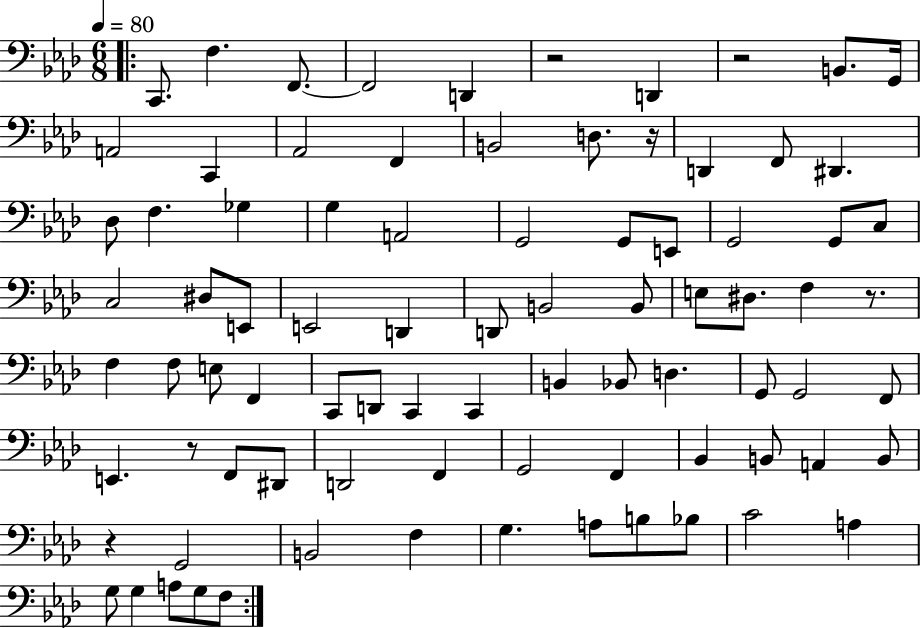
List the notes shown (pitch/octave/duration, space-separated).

C2/e. F3/q. F2/e. F2/h D2/q R/h D2/q R/h B2/e. G2/s A2/h C2/q Ab2/h F2/q B2/h D3/e. R/s D2/q F2/e D#2/q. Db3/e F3/q. Gb3/q G3/q A2/h G2/h G2/e E2/e G2/h G2/e C3/e C3/h D#3/e E2/e E2/h D2/q D2/e B2/h B2/e E3/e D#3/e. F3/q R/e. F3/q F3/e E3/e F2/q C2/e D2/e C2/q C2/q B2/q Bb2/e D3/q. G2/e G2/h F2/e E2/q. R/e F2/e D#2/e D2/h F2/q G2/h F2/q Bb2/q B2/e A2/q B2/e R/q G2/h B2/h F3/q G3/q. A3/e B3/e Bb3/e C4/h A3/q G3/e G3/q A3/e G3/e F3/e